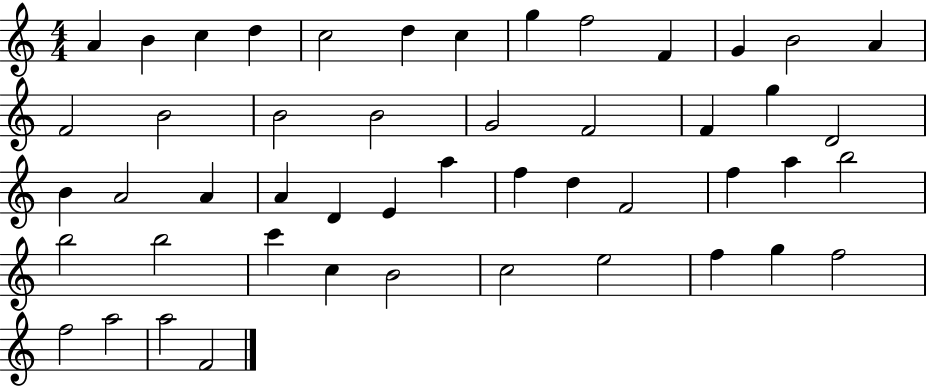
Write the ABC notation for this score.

X:1
T:
M:4/4
L:1/8
K:C
A2 B2 c2 d2 | c4 d2 c2 | g2 f4 F2 | G2 B4 A2 |
F4 B4 | B4 B4 | G4 F4 | F2 g2 D4 |
B2 A4 A2 | A2 D2 E2 a2 | f2 d2 F4 | f2 a2 b4 |
b4 b4 | c'2 c2 B4 | c4 e4 | f2 g2 f4 |
f4 a4 | a4 F4 |]